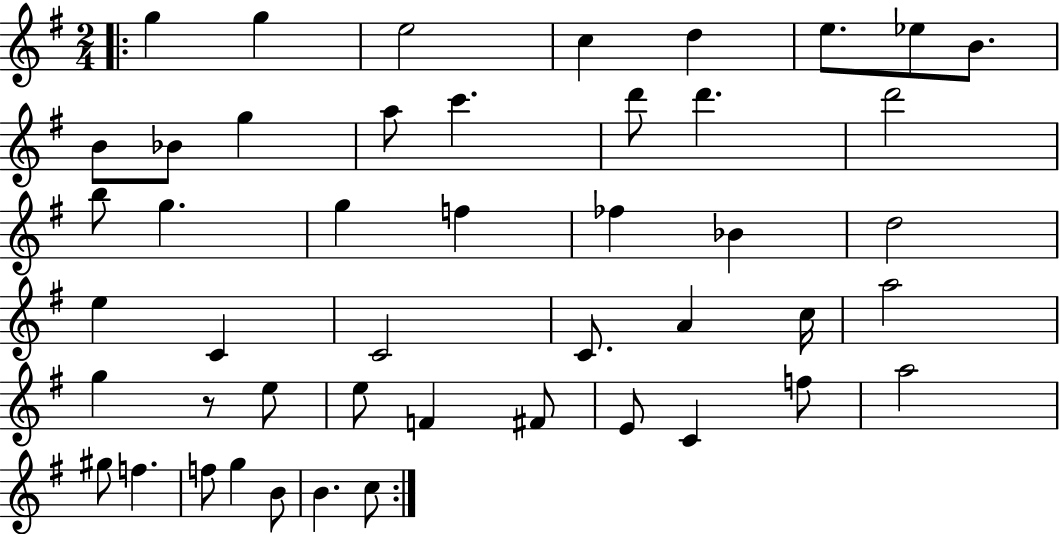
X:1
T:
M:2/4
L:1/8
K:G
|: g2 g2 | e4 | c2 d2 | e3/2 _e B3/2 |
B _B g2 | a c'3 | d' d'3 | d'4 |
b g3 | g2 =f2 | _f2 _B2 | d4 |
e2 C2 | C4 | C3/2 A2 c/2 | a4 |
g2 z e | e =F2 ^F | E C2 =f | a4 |
^g =f3 | =f g2 B | B3 c :|